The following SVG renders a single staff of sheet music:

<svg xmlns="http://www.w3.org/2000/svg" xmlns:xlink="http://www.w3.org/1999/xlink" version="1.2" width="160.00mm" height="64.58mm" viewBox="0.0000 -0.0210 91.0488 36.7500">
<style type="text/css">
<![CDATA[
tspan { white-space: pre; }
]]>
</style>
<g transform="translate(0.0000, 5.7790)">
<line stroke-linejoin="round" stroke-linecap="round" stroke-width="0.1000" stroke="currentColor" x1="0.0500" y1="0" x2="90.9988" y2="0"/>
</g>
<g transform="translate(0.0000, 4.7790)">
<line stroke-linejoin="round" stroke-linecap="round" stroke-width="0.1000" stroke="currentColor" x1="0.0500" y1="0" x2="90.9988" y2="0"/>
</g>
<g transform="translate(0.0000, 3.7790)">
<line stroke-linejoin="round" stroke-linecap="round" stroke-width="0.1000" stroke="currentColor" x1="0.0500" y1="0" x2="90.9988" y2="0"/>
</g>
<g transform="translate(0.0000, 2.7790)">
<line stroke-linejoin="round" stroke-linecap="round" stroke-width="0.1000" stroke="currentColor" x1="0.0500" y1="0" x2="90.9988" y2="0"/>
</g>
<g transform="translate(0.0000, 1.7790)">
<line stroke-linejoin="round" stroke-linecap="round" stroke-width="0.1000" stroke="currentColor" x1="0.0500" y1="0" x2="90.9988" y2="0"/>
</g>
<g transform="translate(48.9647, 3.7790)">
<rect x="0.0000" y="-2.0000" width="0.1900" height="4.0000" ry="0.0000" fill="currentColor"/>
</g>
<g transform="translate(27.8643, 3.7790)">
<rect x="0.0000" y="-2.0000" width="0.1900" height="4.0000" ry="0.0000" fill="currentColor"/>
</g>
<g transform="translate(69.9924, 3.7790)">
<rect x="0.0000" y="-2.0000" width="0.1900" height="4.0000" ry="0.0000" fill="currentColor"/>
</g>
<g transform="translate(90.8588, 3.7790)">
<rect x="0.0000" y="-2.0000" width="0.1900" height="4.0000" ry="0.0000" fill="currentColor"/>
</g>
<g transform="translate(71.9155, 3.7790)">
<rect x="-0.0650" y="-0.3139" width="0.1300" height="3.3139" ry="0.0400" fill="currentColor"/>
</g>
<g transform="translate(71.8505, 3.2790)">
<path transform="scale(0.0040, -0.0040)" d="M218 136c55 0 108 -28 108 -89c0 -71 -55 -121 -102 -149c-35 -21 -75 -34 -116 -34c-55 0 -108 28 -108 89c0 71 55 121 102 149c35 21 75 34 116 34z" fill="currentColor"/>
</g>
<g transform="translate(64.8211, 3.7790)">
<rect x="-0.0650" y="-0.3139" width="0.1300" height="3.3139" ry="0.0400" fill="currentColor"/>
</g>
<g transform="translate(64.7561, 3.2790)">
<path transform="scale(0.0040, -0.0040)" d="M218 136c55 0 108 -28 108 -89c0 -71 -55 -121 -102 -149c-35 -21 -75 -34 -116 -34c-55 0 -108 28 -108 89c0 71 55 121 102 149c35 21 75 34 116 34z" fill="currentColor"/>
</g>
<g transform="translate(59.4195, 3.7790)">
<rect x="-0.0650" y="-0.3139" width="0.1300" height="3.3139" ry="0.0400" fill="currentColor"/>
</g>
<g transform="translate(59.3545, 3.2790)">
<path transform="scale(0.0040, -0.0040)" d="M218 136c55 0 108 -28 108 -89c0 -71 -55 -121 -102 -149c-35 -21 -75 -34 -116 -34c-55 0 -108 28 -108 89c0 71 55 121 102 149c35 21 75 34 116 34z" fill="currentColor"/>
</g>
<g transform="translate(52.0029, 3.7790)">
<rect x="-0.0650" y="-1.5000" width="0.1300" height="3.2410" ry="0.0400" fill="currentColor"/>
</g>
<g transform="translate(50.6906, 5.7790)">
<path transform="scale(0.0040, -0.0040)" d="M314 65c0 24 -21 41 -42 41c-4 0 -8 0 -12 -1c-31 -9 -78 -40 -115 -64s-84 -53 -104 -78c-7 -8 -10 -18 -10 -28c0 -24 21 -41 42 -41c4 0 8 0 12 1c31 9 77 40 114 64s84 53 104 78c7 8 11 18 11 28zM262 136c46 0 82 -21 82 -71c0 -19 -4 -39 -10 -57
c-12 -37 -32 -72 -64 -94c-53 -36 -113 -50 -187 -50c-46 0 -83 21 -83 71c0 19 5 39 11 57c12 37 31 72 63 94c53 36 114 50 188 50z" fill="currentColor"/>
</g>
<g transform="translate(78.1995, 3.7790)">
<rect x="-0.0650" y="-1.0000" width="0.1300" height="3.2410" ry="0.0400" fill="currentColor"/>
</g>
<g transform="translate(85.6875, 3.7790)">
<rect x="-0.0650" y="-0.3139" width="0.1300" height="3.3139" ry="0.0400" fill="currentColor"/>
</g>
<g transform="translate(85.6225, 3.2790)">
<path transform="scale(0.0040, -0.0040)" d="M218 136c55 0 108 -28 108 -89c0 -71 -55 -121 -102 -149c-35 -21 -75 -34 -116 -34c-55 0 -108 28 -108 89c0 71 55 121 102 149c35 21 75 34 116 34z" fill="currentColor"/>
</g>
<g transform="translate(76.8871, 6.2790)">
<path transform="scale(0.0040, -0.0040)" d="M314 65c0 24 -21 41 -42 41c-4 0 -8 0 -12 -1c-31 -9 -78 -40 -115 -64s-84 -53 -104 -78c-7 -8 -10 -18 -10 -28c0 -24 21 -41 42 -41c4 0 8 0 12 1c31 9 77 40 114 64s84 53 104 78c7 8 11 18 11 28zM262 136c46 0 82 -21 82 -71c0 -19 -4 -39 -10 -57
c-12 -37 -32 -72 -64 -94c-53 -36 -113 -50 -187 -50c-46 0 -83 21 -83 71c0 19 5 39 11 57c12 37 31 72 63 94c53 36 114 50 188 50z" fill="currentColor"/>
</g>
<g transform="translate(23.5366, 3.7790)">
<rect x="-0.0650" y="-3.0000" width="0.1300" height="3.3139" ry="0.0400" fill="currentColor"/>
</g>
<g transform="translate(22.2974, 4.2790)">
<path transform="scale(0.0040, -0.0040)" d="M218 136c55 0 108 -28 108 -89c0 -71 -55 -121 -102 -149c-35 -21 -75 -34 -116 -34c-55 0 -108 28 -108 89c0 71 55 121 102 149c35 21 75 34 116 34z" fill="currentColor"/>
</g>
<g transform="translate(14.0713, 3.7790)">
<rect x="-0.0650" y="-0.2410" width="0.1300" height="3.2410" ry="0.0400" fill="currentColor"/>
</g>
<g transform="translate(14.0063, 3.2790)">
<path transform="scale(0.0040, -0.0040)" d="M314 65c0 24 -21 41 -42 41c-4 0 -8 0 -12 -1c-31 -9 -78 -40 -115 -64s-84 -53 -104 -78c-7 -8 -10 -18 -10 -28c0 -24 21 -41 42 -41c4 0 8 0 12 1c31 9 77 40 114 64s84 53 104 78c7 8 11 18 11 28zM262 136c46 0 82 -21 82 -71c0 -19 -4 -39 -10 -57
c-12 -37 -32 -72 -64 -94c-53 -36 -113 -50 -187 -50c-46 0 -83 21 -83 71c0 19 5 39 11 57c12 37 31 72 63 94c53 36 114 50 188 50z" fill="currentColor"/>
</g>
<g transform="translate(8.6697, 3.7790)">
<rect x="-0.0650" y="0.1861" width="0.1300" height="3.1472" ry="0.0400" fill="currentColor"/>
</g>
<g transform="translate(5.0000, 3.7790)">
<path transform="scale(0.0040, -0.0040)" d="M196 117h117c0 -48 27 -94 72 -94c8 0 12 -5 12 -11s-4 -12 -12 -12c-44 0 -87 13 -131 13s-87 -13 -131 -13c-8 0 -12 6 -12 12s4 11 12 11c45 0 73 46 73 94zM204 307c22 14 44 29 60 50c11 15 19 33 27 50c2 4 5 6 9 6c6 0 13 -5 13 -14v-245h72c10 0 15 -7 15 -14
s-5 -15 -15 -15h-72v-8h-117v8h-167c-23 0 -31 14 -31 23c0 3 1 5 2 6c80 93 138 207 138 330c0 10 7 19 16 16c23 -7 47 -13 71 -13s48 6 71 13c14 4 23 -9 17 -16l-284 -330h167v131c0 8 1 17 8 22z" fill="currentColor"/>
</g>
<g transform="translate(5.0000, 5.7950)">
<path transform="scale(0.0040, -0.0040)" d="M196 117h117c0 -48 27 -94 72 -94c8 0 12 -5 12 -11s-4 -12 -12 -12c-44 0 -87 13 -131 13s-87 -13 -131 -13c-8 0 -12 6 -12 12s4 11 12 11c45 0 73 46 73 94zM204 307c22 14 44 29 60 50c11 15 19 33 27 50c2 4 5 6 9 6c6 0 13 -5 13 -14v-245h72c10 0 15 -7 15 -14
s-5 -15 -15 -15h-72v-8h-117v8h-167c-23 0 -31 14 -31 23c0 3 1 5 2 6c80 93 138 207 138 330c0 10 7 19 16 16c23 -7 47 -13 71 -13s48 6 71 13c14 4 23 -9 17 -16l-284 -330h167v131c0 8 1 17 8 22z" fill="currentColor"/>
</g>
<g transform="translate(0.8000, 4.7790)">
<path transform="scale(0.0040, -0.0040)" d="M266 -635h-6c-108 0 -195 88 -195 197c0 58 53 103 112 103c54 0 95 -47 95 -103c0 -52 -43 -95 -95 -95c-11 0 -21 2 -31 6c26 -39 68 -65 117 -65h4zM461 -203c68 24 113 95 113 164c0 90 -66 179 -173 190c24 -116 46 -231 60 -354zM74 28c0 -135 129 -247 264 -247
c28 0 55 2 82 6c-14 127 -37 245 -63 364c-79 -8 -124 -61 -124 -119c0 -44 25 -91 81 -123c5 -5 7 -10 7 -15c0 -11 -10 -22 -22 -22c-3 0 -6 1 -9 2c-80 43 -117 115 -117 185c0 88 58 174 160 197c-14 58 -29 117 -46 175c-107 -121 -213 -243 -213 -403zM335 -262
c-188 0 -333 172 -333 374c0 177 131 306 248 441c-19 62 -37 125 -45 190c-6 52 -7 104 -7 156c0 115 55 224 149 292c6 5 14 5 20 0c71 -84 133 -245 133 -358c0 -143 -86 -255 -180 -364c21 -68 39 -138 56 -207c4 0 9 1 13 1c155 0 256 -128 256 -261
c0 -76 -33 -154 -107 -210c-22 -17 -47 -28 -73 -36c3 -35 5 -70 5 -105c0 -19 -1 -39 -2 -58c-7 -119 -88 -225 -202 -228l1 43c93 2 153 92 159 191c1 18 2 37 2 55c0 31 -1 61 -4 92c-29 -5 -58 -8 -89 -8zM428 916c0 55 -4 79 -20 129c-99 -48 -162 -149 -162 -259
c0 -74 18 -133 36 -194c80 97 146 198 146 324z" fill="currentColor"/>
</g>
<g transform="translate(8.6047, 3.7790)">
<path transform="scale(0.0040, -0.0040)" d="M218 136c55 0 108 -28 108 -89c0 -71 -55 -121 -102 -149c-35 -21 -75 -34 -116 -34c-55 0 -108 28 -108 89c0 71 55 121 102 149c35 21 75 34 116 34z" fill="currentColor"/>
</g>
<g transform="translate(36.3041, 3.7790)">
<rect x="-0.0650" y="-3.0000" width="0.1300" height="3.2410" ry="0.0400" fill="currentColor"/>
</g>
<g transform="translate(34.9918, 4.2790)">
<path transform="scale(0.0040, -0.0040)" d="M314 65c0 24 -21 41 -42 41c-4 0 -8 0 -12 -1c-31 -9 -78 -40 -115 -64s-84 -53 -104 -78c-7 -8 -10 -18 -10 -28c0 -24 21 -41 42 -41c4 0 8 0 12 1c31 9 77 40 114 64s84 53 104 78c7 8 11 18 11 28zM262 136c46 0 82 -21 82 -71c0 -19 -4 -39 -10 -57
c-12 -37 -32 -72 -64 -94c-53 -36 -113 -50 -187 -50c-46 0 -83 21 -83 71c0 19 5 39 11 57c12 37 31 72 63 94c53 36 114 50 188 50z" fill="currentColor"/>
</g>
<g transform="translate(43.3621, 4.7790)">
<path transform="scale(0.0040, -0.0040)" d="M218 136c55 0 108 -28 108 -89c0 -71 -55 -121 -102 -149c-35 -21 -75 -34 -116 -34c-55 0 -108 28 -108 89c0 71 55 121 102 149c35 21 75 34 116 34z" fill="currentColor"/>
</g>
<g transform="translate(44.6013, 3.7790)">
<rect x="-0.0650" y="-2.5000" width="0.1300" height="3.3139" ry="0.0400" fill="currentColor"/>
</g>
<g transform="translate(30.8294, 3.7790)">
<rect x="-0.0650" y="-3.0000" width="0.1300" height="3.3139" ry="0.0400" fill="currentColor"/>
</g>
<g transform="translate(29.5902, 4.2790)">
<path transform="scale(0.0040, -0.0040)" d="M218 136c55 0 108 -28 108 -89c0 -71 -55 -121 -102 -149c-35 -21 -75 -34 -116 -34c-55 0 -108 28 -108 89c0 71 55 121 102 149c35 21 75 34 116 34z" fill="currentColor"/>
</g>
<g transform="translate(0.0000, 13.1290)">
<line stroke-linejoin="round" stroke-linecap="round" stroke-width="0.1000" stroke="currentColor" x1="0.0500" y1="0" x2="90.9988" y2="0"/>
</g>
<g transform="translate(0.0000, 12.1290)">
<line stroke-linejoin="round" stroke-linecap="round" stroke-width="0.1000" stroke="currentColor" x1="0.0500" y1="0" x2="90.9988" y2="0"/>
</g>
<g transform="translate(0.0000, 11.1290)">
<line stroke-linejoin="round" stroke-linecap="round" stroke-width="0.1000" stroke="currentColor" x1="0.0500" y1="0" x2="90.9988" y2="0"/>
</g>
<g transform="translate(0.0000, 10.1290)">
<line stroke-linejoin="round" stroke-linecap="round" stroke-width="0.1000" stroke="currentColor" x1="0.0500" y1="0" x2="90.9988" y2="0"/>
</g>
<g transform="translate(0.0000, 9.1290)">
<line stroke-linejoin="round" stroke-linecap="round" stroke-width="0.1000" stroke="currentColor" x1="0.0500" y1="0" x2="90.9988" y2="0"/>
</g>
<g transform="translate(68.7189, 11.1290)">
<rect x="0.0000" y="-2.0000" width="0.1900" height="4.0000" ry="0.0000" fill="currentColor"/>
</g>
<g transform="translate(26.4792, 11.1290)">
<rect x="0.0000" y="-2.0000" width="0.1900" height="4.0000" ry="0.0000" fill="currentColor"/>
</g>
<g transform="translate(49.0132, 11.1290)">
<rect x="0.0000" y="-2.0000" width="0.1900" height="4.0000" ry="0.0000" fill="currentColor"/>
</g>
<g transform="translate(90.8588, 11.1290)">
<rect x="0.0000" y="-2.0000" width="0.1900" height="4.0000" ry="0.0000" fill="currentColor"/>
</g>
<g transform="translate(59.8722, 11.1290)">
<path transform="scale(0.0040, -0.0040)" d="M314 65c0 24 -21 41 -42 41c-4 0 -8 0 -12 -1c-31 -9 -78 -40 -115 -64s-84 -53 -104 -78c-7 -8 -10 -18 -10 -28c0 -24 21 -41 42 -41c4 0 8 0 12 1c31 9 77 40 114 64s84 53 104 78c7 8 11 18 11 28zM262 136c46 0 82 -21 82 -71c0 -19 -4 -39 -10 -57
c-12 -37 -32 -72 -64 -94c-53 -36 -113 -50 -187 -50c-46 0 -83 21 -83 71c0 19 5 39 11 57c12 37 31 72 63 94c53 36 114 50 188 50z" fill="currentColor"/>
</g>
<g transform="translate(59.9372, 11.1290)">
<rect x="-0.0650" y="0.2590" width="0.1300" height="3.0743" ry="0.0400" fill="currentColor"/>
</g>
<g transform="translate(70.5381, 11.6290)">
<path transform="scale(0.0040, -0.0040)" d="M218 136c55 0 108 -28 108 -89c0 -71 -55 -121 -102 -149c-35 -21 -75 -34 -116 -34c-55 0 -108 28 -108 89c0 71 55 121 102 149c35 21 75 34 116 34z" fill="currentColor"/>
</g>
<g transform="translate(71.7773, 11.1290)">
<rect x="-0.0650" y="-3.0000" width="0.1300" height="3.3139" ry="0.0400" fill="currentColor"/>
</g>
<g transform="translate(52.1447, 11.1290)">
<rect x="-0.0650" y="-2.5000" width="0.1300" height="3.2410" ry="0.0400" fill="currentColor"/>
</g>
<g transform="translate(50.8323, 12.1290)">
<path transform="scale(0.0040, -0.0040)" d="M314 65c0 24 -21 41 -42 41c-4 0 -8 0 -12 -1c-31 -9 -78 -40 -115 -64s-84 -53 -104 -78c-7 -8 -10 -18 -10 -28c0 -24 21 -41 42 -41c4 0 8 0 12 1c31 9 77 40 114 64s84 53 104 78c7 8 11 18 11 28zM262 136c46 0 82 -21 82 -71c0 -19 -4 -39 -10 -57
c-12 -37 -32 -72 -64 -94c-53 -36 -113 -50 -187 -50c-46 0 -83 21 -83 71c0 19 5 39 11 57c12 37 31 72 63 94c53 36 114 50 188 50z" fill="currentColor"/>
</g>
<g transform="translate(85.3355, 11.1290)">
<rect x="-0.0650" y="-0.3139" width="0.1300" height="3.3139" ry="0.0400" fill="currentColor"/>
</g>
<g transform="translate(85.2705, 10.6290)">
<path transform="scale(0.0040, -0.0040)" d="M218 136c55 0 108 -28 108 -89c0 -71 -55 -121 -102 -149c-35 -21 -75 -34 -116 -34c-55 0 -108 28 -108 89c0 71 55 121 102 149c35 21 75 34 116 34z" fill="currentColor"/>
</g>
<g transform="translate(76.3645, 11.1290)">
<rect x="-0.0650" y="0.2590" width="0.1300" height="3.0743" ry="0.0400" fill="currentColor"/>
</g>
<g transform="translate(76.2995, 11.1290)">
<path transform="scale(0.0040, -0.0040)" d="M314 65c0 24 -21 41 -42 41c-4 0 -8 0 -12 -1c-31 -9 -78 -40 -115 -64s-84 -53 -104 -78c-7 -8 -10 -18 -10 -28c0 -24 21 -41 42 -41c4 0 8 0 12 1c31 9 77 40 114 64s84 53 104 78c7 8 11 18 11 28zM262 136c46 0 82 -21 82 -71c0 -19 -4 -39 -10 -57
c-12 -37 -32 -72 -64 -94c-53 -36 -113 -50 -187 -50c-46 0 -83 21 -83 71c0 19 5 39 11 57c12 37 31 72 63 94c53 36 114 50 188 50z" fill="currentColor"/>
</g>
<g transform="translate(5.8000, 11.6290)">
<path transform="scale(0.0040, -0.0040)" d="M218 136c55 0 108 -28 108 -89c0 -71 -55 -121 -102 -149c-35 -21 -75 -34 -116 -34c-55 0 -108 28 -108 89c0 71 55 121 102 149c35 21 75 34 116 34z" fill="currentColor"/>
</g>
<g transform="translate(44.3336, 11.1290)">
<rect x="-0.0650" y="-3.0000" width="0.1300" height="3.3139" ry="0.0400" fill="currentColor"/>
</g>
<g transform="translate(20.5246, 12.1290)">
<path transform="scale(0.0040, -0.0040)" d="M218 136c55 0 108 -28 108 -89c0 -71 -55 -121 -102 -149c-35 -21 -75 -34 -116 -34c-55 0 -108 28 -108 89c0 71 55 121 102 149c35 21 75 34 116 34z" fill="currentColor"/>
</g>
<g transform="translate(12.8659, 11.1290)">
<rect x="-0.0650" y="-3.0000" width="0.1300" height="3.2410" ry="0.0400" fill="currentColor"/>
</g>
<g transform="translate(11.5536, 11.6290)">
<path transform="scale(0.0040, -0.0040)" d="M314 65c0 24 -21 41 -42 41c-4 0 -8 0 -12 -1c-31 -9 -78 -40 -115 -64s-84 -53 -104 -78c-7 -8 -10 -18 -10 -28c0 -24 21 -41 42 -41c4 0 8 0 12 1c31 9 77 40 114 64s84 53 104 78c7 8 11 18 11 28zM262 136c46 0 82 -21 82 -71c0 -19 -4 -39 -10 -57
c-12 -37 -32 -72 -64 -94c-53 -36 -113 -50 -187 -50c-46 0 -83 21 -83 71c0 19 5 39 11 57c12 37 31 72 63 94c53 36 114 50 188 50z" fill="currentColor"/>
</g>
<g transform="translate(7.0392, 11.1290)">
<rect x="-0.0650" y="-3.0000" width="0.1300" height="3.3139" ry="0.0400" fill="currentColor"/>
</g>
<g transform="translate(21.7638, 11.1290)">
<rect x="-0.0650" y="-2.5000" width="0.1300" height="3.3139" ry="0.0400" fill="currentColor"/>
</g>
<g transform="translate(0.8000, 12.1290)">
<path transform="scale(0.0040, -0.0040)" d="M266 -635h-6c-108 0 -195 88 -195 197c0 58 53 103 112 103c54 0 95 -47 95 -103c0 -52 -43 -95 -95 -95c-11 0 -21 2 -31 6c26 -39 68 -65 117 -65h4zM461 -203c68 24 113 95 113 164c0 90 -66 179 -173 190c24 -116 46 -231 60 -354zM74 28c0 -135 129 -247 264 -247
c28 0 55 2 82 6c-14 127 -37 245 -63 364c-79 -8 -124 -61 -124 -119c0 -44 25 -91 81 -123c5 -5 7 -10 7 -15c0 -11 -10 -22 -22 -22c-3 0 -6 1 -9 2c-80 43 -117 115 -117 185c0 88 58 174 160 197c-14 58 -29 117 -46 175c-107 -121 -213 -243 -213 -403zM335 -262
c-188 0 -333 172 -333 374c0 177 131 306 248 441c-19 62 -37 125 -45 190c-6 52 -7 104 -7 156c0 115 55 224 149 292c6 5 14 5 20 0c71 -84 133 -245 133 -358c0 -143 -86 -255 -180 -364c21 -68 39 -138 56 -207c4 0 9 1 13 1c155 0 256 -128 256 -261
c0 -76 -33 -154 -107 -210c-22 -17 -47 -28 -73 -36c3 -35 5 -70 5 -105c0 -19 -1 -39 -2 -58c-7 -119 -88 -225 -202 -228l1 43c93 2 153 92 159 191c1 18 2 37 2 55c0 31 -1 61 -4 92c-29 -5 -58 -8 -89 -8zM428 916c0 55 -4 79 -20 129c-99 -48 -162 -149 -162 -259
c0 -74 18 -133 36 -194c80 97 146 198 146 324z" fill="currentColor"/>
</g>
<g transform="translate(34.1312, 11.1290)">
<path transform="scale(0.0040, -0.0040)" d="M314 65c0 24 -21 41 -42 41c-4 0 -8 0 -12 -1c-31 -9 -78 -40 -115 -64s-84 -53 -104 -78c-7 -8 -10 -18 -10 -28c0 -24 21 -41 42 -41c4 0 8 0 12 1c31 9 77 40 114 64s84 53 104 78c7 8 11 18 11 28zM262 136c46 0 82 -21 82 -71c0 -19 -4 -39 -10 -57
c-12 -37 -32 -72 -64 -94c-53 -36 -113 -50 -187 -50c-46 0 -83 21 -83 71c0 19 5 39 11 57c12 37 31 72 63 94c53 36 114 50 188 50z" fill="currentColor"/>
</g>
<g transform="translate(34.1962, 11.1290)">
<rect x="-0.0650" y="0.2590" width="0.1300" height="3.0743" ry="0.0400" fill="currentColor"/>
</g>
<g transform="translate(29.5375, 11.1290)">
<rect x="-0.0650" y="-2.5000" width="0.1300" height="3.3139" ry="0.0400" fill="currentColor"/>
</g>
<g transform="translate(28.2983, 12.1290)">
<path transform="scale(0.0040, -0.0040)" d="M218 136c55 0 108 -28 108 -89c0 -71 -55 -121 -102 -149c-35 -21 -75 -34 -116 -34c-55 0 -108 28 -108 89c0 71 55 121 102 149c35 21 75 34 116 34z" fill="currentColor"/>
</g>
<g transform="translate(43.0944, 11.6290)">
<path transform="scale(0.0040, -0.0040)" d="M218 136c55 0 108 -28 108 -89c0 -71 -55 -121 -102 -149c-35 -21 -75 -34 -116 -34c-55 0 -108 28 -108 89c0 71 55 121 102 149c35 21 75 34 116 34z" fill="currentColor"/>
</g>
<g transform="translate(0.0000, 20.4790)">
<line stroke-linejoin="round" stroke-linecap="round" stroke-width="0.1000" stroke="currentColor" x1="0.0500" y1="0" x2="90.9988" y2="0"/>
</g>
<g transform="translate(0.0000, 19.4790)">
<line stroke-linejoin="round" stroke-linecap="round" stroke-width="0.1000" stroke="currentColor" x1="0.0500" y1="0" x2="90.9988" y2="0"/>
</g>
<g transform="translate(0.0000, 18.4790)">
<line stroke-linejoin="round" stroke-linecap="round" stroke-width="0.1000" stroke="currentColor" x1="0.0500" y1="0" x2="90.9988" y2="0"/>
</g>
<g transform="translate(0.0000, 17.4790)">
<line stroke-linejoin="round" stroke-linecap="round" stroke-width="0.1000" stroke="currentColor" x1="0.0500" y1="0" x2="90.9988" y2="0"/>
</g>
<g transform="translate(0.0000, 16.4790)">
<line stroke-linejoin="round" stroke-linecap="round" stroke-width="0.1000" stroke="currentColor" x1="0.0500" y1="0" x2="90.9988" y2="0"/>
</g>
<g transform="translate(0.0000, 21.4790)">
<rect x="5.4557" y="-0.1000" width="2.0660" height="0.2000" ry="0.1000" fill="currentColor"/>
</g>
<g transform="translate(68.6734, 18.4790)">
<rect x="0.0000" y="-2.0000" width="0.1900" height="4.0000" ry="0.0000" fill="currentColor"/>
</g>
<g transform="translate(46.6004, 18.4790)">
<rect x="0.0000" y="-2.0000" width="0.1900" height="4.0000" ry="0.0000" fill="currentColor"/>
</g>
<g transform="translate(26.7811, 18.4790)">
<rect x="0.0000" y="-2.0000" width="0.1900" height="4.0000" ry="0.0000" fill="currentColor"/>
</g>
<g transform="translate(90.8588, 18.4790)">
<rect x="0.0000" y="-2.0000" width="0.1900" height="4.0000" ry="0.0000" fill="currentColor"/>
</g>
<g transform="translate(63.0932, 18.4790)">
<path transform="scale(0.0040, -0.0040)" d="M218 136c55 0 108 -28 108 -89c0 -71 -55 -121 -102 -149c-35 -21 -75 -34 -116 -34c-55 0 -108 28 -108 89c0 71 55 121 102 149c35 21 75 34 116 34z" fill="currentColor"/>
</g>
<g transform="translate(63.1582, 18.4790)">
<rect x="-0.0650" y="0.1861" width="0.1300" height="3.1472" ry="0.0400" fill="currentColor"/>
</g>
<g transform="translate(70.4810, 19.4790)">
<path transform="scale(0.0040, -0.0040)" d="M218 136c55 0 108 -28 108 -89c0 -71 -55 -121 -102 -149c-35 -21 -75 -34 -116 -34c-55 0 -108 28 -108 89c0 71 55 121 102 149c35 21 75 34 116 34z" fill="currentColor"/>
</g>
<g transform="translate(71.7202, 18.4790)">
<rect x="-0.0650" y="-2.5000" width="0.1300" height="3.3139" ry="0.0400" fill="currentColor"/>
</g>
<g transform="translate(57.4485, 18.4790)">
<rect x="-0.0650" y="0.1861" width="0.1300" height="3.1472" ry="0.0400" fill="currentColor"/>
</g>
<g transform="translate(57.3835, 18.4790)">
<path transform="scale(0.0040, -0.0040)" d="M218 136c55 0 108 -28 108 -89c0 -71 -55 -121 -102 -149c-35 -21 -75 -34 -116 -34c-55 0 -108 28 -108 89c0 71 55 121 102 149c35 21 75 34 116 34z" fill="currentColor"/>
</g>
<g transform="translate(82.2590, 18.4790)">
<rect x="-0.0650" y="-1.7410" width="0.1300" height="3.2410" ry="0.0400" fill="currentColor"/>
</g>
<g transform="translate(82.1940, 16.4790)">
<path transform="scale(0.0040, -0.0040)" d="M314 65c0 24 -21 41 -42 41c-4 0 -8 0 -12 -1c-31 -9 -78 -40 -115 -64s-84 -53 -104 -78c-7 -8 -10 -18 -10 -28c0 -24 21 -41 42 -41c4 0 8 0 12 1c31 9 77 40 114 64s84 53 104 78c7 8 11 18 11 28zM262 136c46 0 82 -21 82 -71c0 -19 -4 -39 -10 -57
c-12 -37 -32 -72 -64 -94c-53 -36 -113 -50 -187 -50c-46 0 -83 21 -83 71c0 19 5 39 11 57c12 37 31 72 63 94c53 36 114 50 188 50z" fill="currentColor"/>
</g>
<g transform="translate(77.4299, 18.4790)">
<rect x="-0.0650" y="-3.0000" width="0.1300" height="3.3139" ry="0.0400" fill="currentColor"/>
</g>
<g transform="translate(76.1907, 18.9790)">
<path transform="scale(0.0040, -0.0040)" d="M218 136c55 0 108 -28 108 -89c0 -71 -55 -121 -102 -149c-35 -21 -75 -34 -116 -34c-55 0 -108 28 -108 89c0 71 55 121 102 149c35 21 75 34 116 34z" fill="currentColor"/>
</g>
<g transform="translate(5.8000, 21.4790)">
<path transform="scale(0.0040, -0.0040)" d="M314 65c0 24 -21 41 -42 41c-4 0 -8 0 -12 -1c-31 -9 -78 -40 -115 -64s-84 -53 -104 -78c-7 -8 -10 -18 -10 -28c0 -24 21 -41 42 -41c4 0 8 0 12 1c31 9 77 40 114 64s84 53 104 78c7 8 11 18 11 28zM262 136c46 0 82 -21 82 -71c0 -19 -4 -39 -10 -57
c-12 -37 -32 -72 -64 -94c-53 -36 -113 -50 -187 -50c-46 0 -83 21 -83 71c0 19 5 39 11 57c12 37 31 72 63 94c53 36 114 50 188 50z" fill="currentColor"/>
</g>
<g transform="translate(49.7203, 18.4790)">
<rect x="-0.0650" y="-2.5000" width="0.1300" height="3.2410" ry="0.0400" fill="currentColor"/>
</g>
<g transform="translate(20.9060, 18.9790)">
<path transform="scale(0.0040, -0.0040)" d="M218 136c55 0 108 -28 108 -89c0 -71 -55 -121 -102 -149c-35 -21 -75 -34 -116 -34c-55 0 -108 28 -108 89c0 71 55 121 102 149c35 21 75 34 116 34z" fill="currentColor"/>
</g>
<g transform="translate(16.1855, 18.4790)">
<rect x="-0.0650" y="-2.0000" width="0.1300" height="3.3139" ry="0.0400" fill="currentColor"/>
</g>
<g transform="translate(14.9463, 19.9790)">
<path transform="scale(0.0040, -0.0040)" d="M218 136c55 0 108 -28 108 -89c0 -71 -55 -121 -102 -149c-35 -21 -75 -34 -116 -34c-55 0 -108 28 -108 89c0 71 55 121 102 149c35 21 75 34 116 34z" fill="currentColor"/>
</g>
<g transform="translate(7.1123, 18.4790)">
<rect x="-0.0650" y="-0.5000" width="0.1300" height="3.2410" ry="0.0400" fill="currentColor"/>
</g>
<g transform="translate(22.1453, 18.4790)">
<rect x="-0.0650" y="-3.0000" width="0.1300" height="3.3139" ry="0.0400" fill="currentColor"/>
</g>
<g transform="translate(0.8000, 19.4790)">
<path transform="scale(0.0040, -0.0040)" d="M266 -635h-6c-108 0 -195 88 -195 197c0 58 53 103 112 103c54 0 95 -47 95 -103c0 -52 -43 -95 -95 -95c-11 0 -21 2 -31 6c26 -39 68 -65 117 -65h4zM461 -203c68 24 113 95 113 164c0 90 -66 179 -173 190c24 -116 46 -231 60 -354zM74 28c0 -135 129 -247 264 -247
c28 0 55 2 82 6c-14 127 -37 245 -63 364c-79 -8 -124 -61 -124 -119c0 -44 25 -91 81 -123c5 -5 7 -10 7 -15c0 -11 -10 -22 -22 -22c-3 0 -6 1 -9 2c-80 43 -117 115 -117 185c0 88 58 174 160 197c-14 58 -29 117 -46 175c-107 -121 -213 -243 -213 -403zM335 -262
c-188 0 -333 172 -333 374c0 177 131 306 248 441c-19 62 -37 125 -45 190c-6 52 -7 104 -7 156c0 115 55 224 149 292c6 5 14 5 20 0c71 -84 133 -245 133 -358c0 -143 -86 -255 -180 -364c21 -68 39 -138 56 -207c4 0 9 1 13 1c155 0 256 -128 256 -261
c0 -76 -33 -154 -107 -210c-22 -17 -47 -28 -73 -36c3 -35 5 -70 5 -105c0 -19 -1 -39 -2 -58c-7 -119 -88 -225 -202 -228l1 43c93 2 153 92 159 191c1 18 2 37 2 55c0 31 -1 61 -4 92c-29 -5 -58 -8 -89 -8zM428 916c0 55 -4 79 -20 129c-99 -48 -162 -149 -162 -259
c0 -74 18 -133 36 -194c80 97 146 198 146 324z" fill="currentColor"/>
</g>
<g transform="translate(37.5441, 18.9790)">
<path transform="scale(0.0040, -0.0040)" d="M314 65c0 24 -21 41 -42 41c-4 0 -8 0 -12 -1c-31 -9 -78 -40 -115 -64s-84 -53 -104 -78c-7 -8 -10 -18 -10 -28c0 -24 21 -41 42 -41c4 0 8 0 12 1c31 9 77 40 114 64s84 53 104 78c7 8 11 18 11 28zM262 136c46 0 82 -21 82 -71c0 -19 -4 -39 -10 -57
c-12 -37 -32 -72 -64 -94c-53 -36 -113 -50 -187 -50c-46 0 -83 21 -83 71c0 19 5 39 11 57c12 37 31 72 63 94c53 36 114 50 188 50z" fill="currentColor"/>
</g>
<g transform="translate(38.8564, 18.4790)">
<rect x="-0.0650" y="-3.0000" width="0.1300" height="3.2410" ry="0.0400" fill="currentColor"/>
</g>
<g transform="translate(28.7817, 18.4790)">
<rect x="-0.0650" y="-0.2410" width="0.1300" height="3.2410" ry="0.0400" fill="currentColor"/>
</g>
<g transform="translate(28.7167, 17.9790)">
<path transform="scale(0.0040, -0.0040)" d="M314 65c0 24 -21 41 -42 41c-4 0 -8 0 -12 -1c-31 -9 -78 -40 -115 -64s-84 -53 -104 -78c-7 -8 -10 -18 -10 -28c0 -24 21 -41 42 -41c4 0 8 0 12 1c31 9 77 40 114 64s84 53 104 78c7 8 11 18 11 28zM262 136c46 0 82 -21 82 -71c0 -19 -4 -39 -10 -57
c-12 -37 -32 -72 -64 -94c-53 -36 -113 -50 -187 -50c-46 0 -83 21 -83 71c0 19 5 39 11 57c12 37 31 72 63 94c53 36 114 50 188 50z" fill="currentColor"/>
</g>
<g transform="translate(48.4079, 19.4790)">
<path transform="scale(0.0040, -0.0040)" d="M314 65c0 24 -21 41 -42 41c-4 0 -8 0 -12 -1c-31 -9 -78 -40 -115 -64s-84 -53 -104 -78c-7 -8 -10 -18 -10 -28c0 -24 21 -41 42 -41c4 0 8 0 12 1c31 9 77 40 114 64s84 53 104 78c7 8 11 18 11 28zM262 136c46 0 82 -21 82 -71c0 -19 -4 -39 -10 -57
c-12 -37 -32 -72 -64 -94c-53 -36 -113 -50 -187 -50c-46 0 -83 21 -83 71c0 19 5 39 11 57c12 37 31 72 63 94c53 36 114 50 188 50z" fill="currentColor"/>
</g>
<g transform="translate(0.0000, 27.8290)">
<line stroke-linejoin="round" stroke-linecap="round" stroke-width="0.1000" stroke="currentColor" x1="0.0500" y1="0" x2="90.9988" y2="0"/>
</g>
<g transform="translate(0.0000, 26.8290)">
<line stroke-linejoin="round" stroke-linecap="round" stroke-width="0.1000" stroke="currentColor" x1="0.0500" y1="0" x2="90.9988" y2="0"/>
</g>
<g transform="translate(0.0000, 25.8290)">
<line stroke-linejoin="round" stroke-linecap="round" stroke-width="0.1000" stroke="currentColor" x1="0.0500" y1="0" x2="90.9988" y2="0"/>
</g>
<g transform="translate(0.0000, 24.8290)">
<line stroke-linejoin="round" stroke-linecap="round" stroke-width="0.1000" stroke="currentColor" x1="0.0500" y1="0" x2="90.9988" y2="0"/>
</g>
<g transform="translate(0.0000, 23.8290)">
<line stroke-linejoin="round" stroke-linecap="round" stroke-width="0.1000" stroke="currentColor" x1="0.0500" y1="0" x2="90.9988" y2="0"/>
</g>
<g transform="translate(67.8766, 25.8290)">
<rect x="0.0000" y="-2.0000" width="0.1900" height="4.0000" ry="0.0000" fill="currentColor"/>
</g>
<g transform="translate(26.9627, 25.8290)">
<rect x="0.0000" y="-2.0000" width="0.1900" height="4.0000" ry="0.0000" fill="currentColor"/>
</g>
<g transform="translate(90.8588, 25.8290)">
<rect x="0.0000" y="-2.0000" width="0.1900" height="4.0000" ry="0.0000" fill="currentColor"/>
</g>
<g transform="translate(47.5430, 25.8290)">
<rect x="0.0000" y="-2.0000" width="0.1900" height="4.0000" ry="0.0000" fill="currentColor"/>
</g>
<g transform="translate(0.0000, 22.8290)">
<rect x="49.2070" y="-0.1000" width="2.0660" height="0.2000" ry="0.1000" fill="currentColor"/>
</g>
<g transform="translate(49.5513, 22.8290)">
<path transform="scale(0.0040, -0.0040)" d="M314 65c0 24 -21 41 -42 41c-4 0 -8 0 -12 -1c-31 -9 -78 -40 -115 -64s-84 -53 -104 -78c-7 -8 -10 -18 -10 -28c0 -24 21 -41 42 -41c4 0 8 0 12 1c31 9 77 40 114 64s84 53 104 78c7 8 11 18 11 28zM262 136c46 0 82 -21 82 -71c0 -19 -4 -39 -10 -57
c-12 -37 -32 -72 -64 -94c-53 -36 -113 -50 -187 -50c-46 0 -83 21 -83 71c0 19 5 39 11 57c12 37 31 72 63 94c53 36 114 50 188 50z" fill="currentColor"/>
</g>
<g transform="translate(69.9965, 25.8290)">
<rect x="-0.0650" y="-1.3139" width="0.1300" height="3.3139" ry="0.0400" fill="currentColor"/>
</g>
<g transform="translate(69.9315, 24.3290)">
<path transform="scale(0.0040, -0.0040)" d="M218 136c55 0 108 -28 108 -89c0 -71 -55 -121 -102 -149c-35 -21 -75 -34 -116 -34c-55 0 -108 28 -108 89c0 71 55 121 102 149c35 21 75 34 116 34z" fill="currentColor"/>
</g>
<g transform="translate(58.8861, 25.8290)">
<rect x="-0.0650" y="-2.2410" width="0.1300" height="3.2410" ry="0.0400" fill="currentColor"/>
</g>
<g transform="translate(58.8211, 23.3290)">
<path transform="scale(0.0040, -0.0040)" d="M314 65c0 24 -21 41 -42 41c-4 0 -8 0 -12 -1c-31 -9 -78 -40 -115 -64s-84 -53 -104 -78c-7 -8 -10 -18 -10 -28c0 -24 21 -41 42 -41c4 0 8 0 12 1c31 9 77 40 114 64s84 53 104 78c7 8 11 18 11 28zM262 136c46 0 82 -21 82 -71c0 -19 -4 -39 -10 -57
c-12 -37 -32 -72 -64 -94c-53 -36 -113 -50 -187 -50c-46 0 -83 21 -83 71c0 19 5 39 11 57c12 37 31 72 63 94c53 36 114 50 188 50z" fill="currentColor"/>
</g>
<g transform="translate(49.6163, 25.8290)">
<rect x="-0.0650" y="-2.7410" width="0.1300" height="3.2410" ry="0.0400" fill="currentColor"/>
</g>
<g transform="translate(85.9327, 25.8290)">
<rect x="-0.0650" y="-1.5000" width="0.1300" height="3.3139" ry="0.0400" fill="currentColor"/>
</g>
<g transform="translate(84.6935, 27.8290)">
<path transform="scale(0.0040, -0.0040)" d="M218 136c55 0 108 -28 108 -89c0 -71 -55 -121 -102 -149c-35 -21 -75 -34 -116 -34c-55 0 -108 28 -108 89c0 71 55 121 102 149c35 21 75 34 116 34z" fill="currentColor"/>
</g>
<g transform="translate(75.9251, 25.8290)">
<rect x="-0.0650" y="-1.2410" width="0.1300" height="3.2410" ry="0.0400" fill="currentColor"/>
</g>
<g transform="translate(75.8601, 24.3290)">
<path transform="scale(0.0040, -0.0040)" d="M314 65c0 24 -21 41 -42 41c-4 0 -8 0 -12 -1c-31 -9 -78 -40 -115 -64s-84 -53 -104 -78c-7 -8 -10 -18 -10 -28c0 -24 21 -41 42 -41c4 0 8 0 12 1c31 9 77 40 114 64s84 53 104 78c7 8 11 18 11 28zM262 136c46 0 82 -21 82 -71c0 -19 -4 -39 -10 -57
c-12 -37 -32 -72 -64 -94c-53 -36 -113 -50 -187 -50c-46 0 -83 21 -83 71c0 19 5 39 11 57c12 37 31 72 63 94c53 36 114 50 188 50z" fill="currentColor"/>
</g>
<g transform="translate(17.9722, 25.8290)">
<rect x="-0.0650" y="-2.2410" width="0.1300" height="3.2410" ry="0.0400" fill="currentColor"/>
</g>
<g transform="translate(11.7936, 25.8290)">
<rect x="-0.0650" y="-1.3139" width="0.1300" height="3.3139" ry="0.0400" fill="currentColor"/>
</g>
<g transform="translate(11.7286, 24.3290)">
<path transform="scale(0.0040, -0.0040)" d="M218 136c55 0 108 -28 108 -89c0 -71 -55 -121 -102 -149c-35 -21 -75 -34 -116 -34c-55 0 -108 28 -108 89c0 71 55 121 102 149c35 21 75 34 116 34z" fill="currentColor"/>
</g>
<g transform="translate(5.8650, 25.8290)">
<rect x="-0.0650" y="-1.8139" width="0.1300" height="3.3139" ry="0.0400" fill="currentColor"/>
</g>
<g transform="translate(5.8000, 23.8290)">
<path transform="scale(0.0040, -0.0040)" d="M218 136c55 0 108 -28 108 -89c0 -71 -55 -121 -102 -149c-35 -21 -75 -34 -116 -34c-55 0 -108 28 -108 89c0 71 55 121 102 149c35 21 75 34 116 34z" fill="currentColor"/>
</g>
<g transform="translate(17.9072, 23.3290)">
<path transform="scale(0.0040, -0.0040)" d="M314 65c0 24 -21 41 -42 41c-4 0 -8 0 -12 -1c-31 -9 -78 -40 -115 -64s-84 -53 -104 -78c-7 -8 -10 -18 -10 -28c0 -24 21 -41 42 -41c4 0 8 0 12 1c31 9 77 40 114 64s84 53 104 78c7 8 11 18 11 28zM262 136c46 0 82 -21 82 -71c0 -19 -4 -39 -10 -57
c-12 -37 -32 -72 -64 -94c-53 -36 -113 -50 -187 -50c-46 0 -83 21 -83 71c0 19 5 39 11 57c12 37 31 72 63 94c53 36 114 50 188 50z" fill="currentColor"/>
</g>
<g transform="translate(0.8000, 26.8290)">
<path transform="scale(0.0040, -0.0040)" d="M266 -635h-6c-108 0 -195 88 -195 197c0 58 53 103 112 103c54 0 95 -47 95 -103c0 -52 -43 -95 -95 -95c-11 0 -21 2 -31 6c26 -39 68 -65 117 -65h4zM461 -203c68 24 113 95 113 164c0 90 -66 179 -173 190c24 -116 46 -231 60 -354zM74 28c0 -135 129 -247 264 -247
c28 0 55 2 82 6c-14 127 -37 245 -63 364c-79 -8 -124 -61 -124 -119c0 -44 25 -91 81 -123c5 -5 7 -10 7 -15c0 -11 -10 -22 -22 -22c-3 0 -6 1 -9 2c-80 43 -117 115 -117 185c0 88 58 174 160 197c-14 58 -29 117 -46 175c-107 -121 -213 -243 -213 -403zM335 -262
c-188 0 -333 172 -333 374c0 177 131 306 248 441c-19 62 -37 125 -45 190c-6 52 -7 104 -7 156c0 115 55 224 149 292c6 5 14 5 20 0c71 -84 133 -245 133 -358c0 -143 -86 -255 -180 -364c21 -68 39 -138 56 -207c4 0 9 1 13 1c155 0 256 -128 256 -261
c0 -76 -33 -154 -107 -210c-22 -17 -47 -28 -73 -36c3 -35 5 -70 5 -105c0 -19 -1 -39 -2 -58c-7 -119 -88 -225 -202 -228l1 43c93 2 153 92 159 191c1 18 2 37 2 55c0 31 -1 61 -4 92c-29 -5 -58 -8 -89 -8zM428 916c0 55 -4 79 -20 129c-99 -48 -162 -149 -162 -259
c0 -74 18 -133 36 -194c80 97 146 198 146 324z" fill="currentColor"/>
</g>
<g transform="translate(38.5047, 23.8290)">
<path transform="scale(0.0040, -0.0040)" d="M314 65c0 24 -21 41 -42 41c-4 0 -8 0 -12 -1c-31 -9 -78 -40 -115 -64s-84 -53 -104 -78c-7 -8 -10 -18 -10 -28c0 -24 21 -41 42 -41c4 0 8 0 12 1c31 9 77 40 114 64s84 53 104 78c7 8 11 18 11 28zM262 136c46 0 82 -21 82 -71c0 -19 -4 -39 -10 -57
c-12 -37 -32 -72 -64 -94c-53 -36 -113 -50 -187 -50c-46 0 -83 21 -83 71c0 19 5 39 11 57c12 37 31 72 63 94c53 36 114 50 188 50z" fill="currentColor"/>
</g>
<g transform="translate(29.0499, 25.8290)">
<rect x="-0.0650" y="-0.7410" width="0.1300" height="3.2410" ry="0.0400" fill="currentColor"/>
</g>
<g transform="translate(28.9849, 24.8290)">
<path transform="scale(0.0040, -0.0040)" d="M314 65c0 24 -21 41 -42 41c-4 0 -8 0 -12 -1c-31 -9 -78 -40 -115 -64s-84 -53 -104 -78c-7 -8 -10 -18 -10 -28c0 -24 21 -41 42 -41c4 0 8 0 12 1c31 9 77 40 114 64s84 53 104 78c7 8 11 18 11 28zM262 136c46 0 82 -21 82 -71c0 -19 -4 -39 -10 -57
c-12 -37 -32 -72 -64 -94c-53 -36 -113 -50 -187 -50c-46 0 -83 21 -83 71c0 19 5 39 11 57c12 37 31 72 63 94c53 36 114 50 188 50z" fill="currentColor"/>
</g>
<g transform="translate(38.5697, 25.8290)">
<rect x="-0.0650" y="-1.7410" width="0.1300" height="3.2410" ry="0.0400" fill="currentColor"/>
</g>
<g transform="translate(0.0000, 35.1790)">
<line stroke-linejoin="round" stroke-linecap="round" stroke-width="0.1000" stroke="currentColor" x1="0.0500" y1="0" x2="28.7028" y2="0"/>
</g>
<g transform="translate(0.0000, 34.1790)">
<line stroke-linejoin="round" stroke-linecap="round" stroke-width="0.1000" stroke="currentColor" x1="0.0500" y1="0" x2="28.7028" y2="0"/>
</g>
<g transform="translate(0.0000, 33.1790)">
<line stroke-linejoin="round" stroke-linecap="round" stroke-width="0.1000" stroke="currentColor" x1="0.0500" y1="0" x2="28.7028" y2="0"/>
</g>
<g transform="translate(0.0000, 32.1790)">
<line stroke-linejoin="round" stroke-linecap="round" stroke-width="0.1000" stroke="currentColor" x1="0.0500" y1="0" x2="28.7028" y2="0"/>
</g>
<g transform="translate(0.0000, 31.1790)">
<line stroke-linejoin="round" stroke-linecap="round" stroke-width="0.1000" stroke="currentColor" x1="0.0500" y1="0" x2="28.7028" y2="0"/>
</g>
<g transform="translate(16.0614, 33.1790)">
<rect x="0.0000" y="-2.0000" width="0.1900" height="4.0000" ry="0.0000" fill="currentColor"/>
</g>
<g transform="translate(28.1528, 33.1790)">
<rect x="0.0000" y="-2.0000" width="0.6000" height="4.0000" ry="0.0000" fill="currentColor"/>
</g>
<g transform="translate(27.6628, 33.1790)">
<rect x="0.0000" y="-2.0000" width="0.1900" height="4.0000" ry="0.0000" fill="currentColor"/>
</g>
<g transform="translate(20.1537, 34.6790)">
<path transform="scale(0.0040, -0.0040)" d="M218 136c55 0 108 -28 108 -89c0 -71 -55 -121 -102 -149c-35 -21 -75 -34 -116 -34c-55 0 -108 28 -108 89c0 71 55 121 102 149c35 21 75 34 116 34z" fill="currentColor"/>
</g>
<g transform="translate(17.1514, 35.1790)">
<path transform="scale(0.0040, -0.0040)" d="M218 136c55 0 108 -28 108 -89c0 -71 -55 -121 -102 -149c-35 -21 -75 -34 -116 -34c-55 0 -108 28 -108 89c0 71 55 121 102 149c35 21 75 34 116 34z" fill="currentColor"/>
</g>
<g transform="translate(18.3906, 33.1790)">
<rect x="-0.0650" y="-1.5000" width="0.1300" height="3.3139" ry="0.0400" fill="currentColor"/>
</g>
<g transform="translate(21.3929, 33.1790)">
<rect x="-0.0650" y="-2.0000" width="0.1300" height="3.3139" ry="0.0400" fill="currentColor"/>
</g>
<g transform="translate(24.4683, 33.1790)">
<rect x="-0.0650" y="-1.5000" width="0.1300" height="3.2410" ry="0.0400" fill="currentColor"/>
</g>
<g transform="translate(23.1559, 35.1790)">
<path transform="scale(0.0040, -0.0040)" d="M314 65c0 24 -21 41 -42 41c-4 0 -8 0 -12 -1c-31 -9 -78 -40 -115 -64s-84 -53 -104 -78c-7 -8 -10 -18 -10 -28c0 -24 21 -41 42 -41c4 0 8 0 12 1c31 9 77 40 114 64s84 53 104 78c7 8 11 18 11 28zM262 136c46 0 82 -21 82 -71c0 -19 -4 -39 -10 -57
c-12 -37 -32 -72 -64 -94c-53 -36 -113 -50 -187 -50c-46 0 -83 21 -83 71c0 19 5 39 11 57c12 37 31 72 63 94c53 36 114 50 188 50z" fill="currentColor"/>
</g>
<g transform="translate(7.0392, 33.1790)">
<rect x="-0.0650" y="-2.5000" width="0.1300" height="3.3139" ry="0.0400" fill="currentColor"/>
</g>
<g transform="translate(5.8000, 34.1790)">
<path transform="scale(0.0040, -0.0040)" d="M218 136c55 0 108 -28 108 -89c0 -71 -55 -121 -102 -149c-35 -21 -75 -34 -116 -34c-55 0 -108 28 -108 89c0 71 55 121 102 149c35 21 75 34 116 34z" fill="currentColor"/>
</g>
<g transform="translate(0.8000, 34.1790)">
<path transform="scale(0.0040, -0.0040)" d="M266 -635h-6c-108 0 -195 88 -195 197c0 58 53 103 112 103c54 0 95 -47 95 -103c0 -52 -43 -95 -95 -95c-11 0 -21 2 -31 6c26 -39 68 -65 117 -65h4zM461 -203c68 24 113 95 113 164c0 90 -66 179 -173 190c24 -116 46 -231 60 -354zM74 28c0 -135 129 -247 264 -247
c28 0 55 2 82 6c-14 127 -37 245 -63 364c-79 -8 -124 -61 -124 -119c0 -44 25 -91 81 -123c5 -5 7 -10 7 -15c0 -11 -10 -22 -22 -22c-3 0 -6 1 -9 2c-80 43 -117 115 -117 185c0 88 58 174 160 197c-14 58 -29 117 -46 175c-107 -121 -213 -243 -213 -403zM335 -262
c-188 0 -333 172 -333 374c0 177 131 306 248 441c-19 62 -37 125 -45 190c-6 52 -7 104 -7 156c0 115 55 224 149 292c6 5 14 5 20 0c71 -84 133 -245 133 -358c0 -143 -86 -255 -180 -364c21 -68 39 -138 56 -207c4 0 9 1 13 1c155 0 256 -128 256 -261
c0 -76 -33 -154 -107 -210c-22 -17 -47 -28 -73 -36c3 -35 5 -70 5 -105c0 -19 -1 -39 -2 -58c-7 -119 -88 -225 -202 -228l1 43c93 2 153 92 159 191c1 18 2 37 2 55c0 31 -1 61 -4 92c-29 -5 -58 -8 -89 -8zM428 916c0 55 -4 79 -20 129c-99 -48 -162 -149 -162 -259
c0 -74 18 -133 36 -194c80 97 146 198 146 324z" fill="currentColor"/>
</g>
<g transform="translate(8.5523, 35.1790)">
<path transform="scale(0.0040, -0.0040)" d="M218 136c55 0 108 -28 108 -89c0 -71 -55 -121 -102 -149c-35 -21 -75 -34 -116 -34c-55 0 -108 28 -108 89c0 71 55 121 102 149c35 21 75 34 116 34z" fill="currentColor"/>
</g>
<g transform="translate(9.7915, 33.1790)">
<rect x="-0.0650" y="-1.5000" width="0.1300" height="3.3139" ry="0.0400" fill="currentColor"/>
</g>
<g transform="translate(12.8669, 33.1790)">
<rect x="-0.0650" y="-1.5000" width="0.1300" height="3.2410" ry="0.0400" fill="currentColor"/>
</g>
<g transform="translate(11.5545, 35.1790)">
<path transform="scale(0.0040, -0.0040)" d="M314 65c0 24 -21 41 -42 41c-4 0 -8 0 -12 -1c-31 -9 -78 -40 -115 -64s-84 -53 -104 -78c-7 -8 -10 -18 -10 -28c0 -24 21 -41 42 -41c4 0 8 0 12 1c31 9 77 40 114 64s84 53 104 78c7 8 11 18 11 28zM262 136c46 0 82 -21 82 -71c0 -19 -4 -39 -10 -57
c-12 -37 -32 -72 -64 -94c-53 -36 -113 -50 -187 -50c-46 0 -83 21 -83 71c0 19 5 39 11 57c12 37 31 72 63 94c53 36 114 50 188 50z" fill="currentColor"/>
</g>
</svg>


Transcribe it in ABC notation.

X:1
T:
M:4/4
L:1/8
K:C
B2 c4 A2 | A2 A4 G2 | E4 c2 c2 | c2 D4 c2 |
A2 A4 G2 | G2 B4 A2 | G4 B4 | A2 B4 c2 |
C4 F2 A2 | c4 A4 | G4 B2 B2 | G2 A2 f4 |
f2 e2 g4 | d4 f4 | a4 g4 | e2 e4 E2 |
G2 E2 E4 | E2 F2 E4 |]